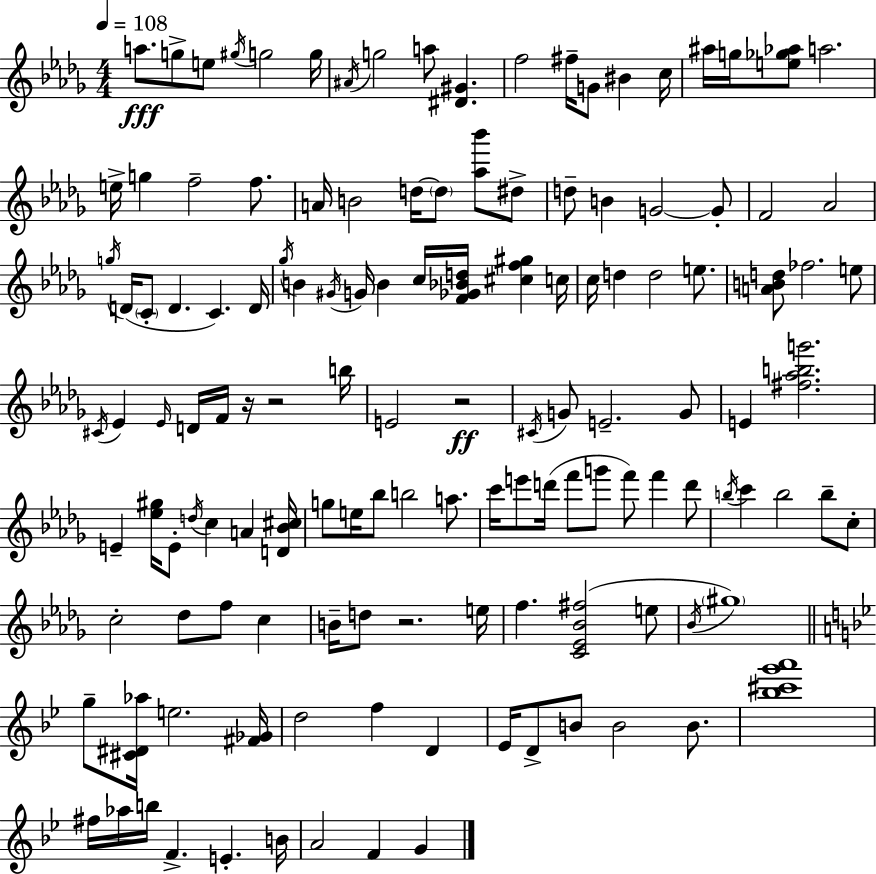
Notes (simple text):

A5/e. G5/e E5/e {G#5/s} G5/h G5/s {A#4/s} G5/h A5/e [D#4,G#4]/q. F5/h F#5/s G4/e B#4/q C5/s A#5/s G5/s [E5,Gb5,Ab5]/e A5/h. E5/s G5/q F5/h F5/e. A4/s B4/h D5/s D5/e [Ab5,Bb6]/e D#5/e D5/e B4/q G4/h G4/e F4/h Ab4/h {G5/s} D4/s C4/e D4/q. C4/q. D4/s {Gb5/s} B4/q {G#4/s} G4/s B4/q C5/s [F4,Gb4,Bb4,D5]/s [C#5,F5,G#5]/q C5/s C5/s D5/q D5/h E5/e. [A4,B4,D5]/e Fb5/h. E5/e {C#4/s} Eb4/q {Eb4/s} D4/s F4/s R/s R/h B5/s E4/h R/h {C#4/s} G4/e E4/h. G4/e E4/q [F#5,Ab5,B5,G6]/h. E4/q [Eb5,G#5]/s E4/e {D5/s} C5/q A4/q [D4,Bb4,C#5]/s G5/e E5/s Bb5/e B5/h A5/e. C6/s E6/e D6/s F6/e G6/e F6/e F6/q D6/e {B5/s} C6/q B5/h B5/e C5/e C5/h Db5/e F5/e C5/q B4/s D5/e R/h. E5/s F5/q. [C4,Eb4,Bb4,F#5]/h E5/e {Bb4/s} G#5/w G5/e [C#4,D#4,Ab5]/s E5/h. [F#4,Gb4]/s D5/h F5/q D4/q Eb4/s D4/e B4/e B4/h B4/e. [Bb5,C#6,G6,A6]/w F#5/s Ab5/s B5/s F4/q. E4/q. B4/s A4/h F4/q G4/q